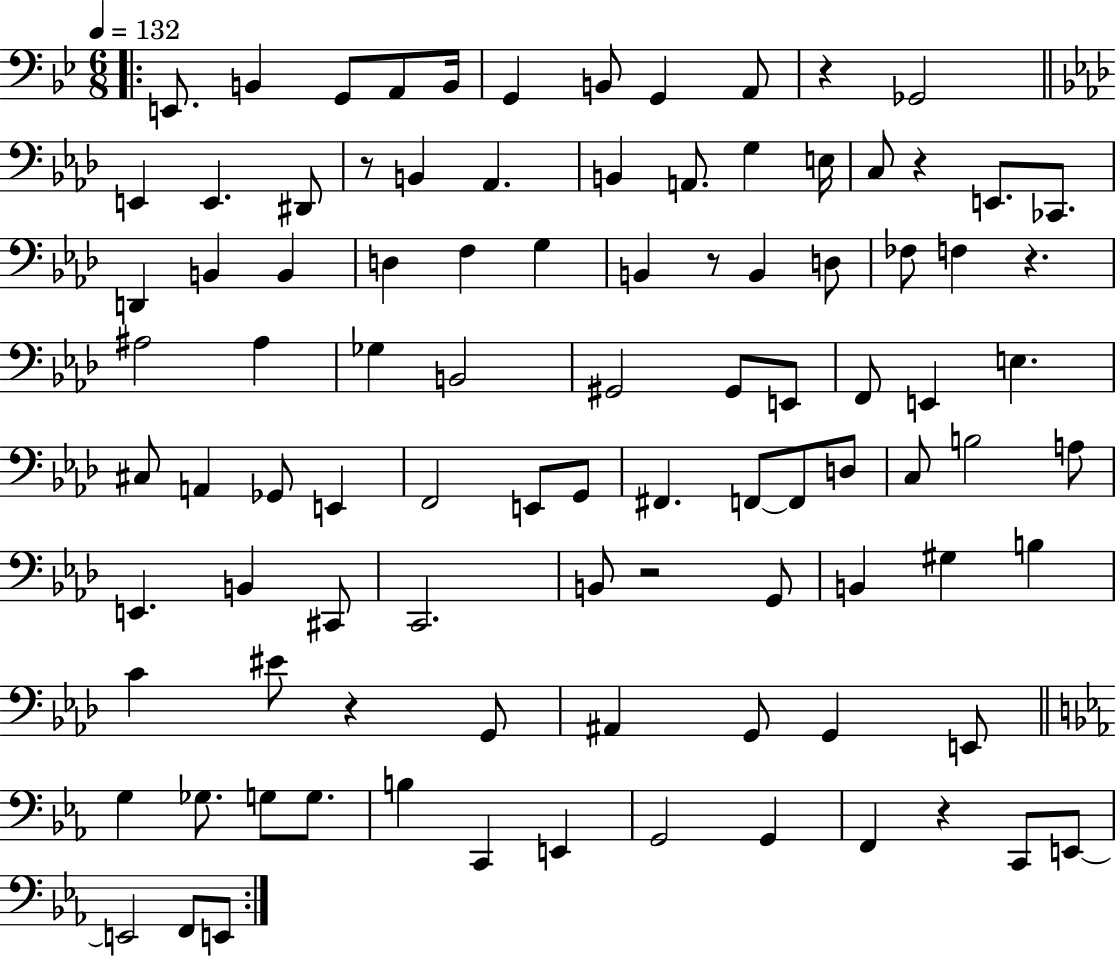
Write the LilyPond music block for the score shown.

{
  \clef bass
  \numericTimeSignature
  \time 6/8
  \key bes \major
  \tempo 4 = 132
  \repeat volta 2 { \bar ".|:" e,8. b,4 g,8 a,8 b,16 | g,4 b,8 g,4 a,8 | r4 ges,2 | \bar "||" \break \key aes \major e,4 e,4. dis,8 | r8 b,4 aes,4. | b,4 a,8. g4 e16 | c8 r4 e,8. ces,8. | \break d,4 b,4 b,4 | d4 f4 g4 | b,4 r8 b,4 d8 | fes8 f4 r4. | \break ais2 ais4 | ges4 b,2 | gis,2 gis,8 e,8 | f,8 e,4 e4. | \break cis8 a,4 ges,8 e,4 | f,2 e,8 g,8 | fis,4. f,8~ f,8 d8 | c8 b2 a8 | \break e,4. b,4 cis,8 | c,2. | b,8 r2 g,8 | b,4 gis4 b4 | \break c'4 eis'8 r4 g,8 | ais,4 g,8 g,4 e,8 | \bar "||" \break \key ees \major g4 ges8. g8 g8. | b4 c,4 e,4 | g,2 g,4 | f,4 r4 c,8 e,8~ | \break e,2 f,8 e,8 | }
}